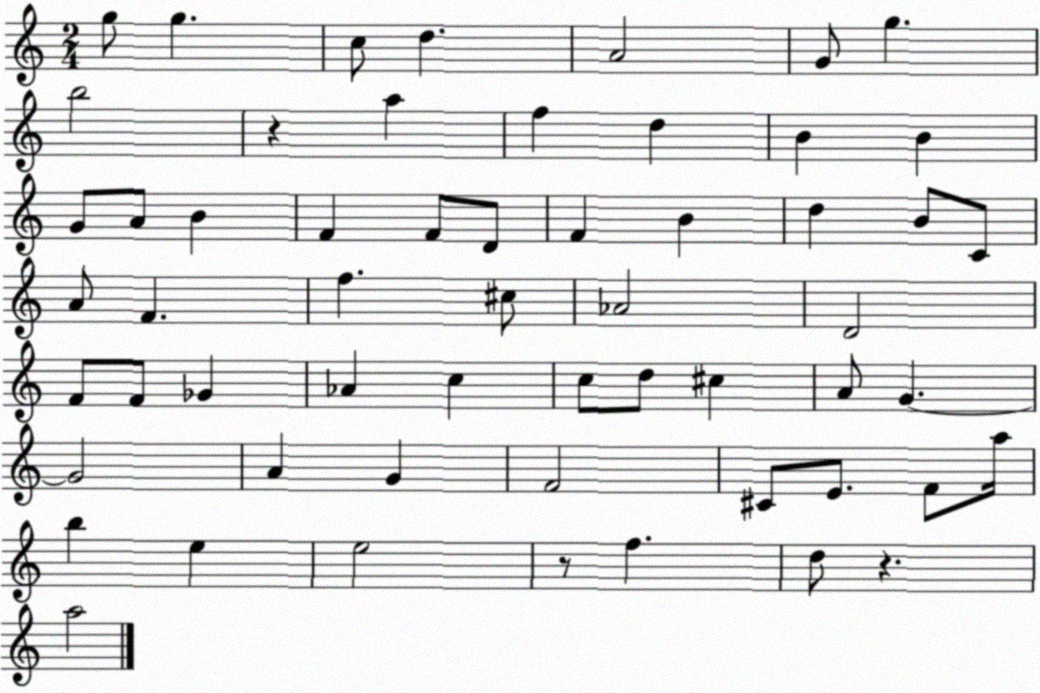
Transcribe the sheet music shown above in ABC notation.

X:1
T:
M:2/4
L:1/8
K:C
g g3 | c d3 | A4 | G g3 |
b4 | z2 a2 | f2 d2 | B2 B2 |
G A B2 | F2 F D | F2 B2 | d2 B C |
A F3 | f3 ^c | _A4 | D4 |
F F _G2 | _A2 c2 | c d ^c2 | A G3- |
G4 | A2 G2 | F4 | ^C E3/2 F a/2 |
b2 e2 | e4 | z f3 | d z3 |
a4 |]